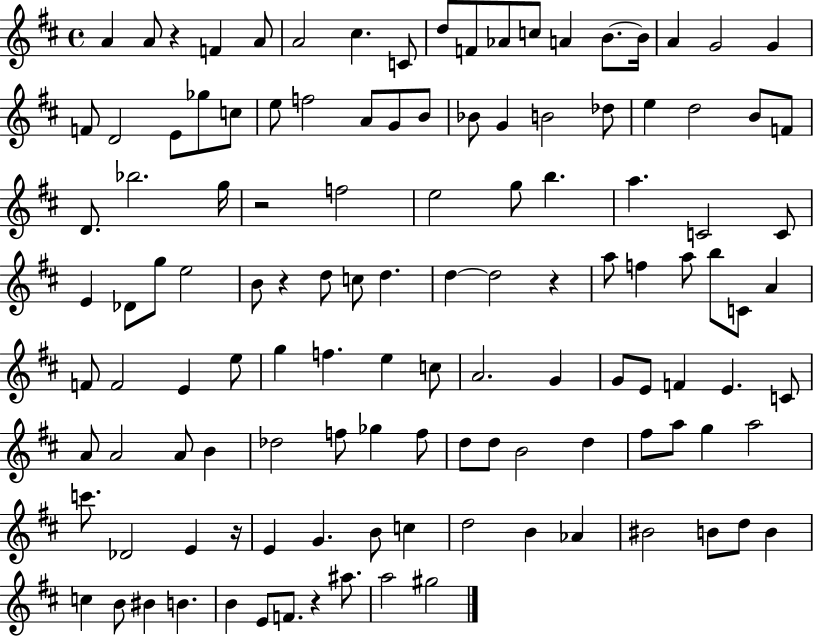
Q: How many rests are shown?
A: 6